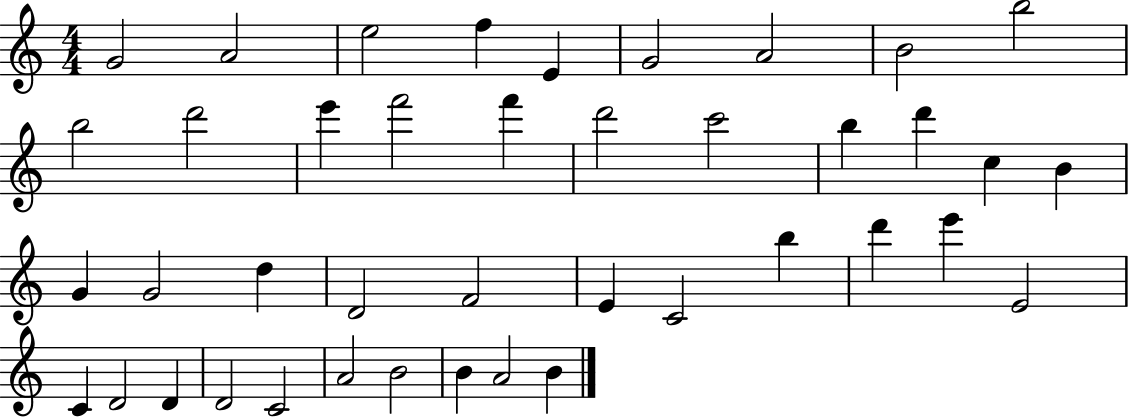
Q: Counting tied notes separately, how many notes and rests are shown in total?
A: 41